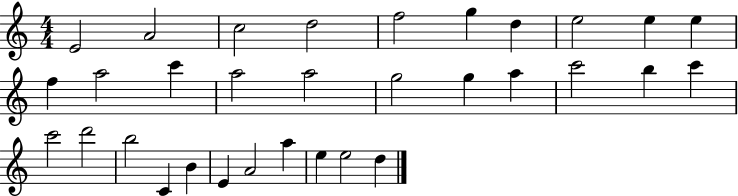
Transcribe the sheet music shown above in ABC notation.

X:1
T:
M:4/4
L:1/8
K:C
E4 A4 | c4 d4 | f4 g2 d2 | e4 e2 e2 |
f2 a4 c'2 | a4 a4 | g4 g2 a2 | c'4 b2 c'2 |
c'4 d'4 | b4 C2 B2 | E2 A4 a2 | e2 e4 d2 |]